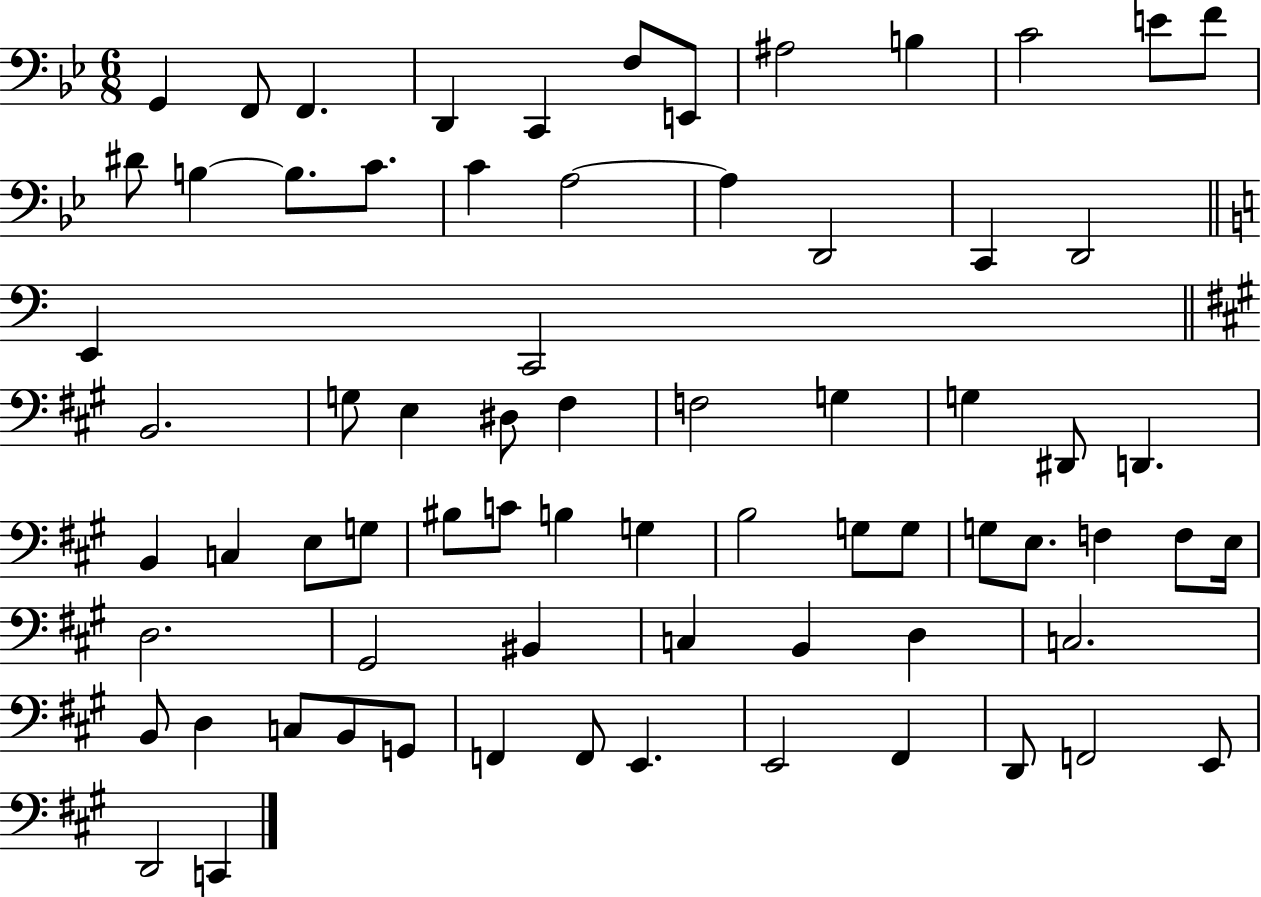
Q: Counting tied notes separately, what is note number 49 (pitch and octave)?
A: F3